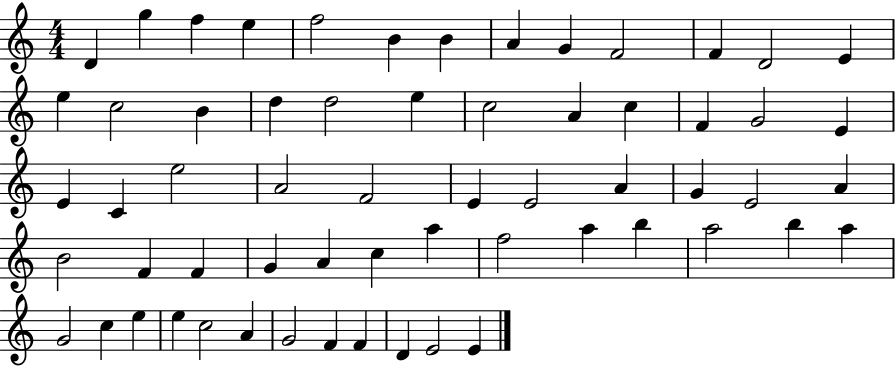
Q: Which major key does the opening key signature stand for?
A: C major